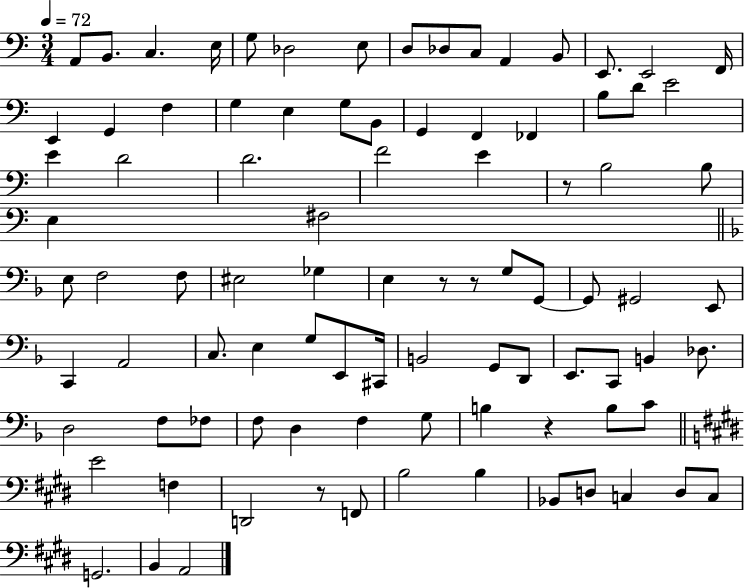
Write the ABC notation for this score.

X:1
T:
M:3/4
L:1/8
Q:1/4=72
K:C clef=bass
A,, B,,3/2 C,3 E,/2 | G, _D,4 E, | D, _D, C, A,,2 B,, | E,,3/2 E,,4 F,,/2 |
E,,2 G,,2 F,2 | G,2 E,2 G, B,, | G,,2 F,,2 _F,,2 | B, D E4 |
E2 D4 | D6 | F4 E2 | z B,4 B, |
E,2 ^F,4 ||
K:Dm clef=bass
E, F,4 F, | ^E,4 _G,2 | E,2 z z G, G,,- | G,, ^G,,4 E,, |
C,,2 A,,4 | C,3/2 E,2 G, E,, ^C,,/2 | =B,,4 G,, D,, | E,,3/2 C,, =B,,2 _D,3/2 |
D,4 F, _F, | F, D,2 F,2 G, | =B,2 z2 =B, C ||
K:E clef=bass
E4 =F,2 | =D,,4 z =F,, | B,4 B,2 | _B,, =D, =C,2 =D, =C, |
=G,,6 | B,,2 A,,4 |]